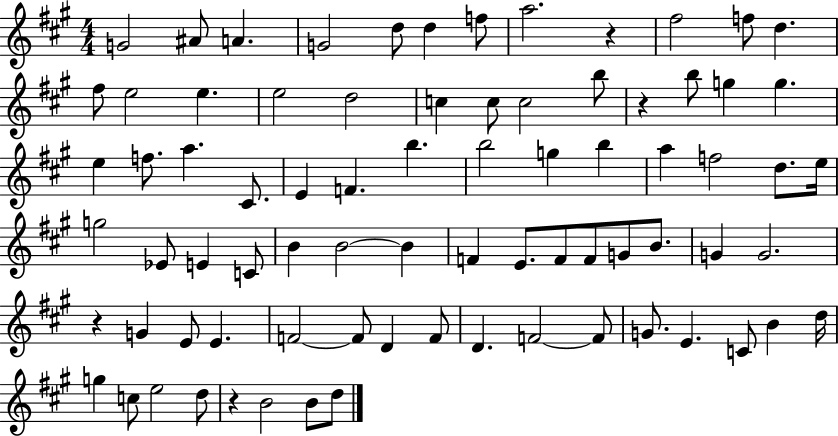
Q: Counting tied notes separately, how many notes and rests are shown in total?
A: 78